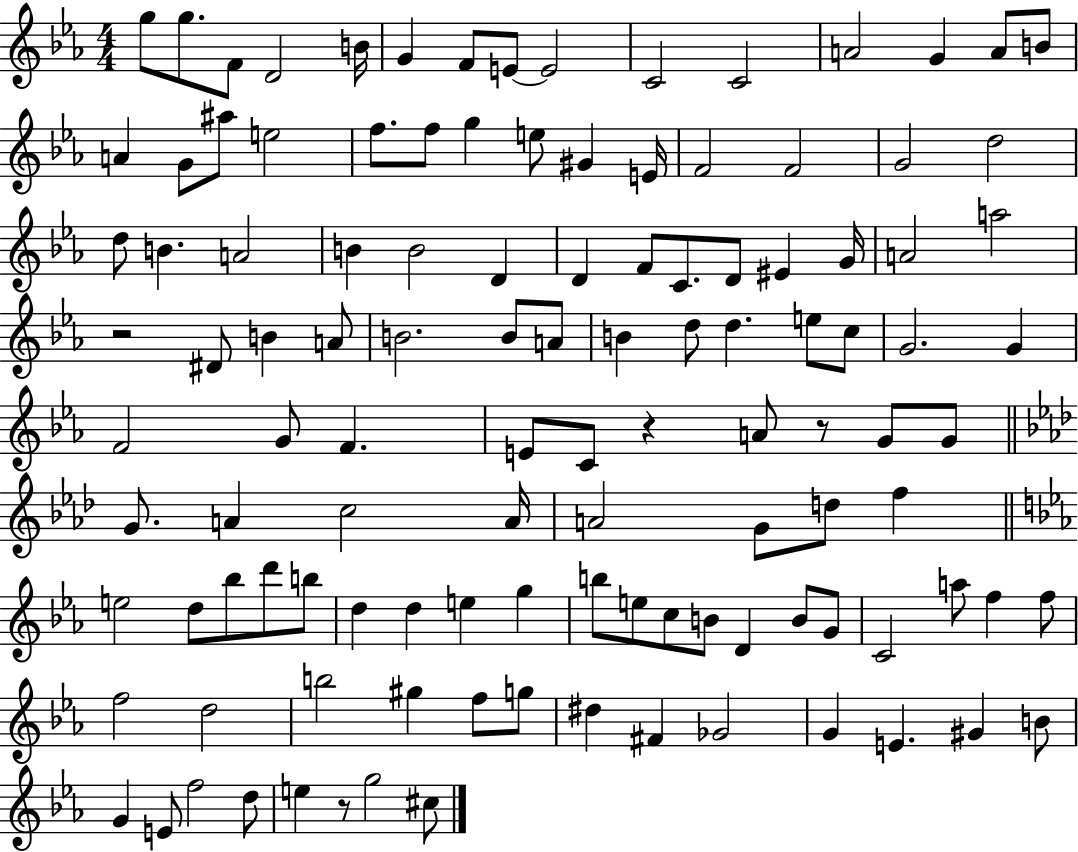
X:1
T:
M:4/4
L:1/8
K:Eb
g g3/2 F D4 =B/2 | G2 F =E- =E4 | C4 C4 | =A4 G2 =A =B |
=A2 G ^a =e4 | f3/2 f g2 =e ^G2 =E/2 | F4 F4 | G4 d4 |
d =B3 =A4 | =B2 =B4 D2 | D2 F C3/2 D ^E2 G/2 | =A4 =a4 |
z4 ^D =B2 =A | =B6 =B =A | =B2 d d3 =e c | G6 G2 |
F4 G F3 | =E C z2 =A z G G ||
K:Fm
G3/2 =A2 c4 =A/2 | =A4 G =d f2 ||
K:Cm
=e4 d b d' =b | d2 d2 =e2 g2 | =b =e c =B D2 =B G | C4 =a f2 f |
f4 d4 | =b4 ^g2 f =g | ^d2 ^F2 _G4 | G2 =E3 ^G2 =B |
G2 =E f4 d | =e2 z g4 ^c |]